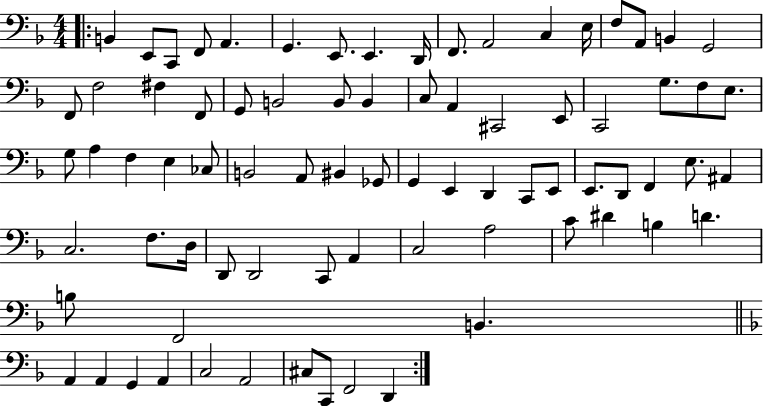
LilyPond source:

{
  \clef bass
  \numericTimeSignature
  \time 4/4
  \key f \major
  \repeat volta 2 { \bar ".|:" b,4 e,8 c,8 f,8 a,4. | g,4. e,8. e,4. d,16 | f,8. a,2 c4 e16 | f8 a,8 b,4 g,2 | \break f,8 f2 fis4 f,8 | g,8 b,2 b,8 b,4 | c8 a,4 cis,2 e,8 | c,2 g8. f8 e8. | \break g8 a4 f4 e4 ces8 | b,2 a,8 bis,4 ges,8 | g,4 e,4 d,4 c,8 e,8 | e,8. d,8 f,4 e8. ais,4 | \break c2. f8. d16 | d,8 d,2 c,8 a,4 | c2 a2 | c'8 dis'4 b4 d'4. | \break b8 f,2 b,4. | \bar "||" \break \key f \major a,4 a,4 g,4 a,4 | c2 a,2 | cis8 c,8 f,2 d,4 | }
}